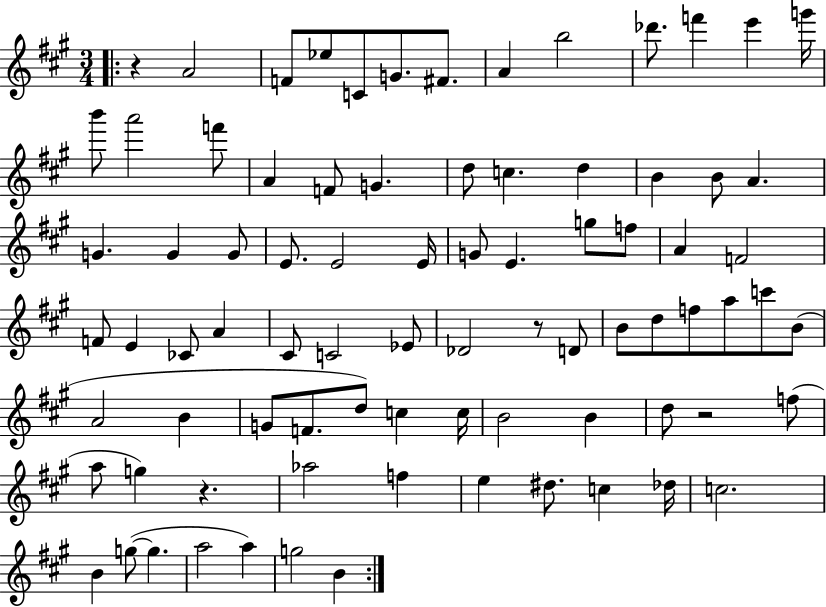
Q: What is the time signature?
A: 3/4